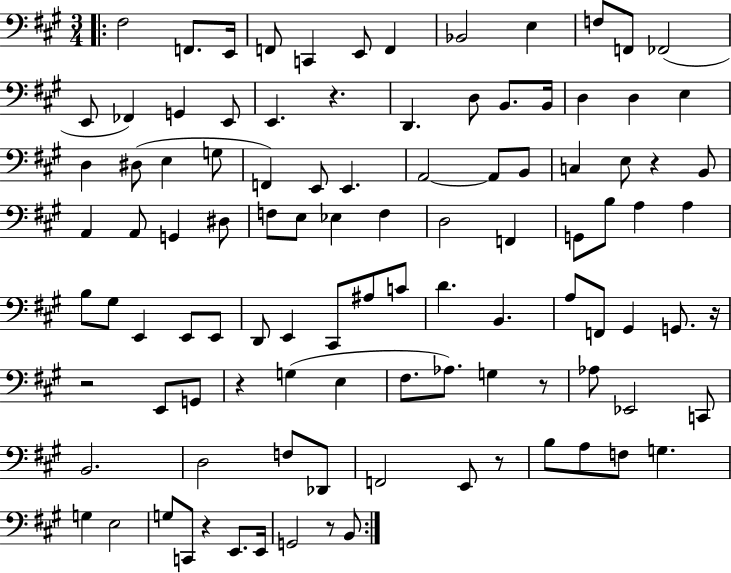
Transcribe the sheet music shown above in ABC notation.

X:1
T:
M:3/4
L:1/8
K:A clef=bass
|: F,4 =F,,3/2 E,,/2 | =F,, =C,,2 E,, =F,,2 | _B,,4 E,2 | =F, =F,, (_F,,4 |
E,, _F,,2) =G,,2 E,, | E,,3 z3 | D,,3 D, B,,3/2 B,,/2 | D,2 D,2 E,2 |
D,2 (^D, E,2 =G, | =F,,2) E,, E,,3 | A,,4- A,, B,, | =C,2 E, z2 B,, |
A,,2 A,, =G,,2 ^D, | =F, E, _E,2 =F,2 | D,4 =F,,2 | =G,, B, A,2 A,2 |
B, G, E,,2 E,, E,, | D,, E,,2 C,, ^A, =C | D3 B,,3 | A, =F,, G,,2 =G,,3/2 z/2 |
z4 E,, =G,, | z2 (=G,2 E,2 | F,3/2 _A,3/2) =G,2 z | _A, _E,,4 =C,, |
B,,6 | D,4 =F, _D,, | =F,,4 E,, z | B, A, =F, =G,3 |
=G,2 E,4 | =G, =C,, z2 E,,3/2 E,,/2 | =G,,4 z B,, :|